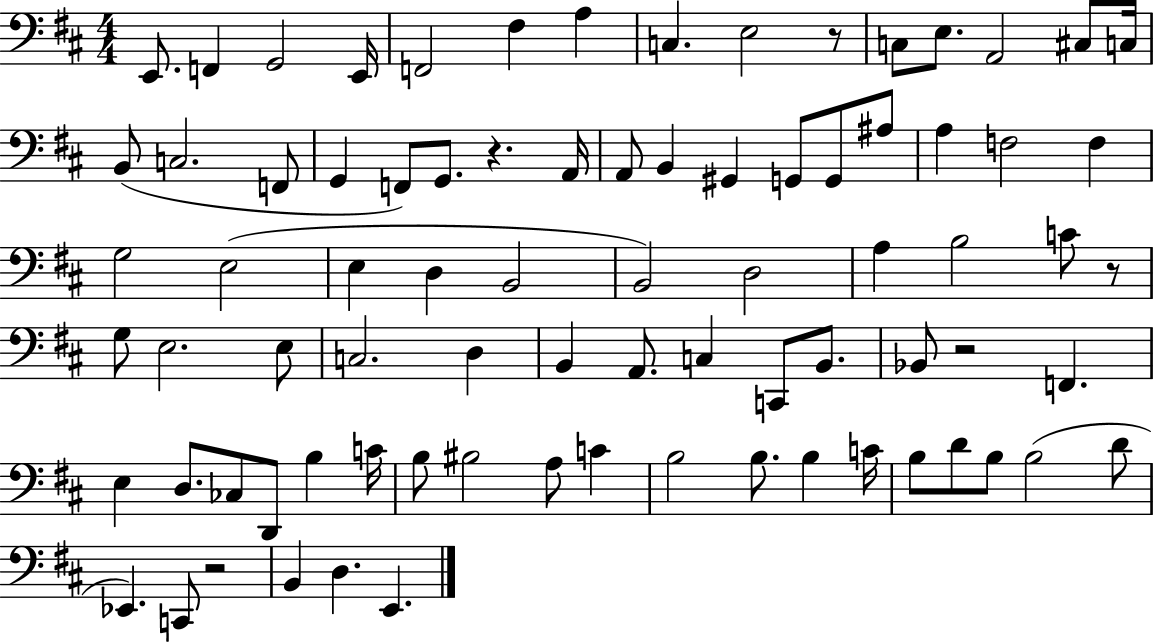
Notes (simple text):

E2/e. F2/q G2/h E2/s F2/h F#3/q A3/q C3/q. E3/h R/e C3/e E3/e. A2/h C#3/e C3/s B2/e C3/h. F2/e G2/q F2/e G2/e. R/q. A2/s A2/e B2/q G#2/q G2/e G2/e A#3/e A3/q F3/h F3/q G3/h E3/h E3/q D3/q B2/h B2/h D3/h A3/q B3/h C4/e R/e G3/e E3/h. E3/e C3/h. D3/q B2/q A2/e. C3/q C2/e B2/e. Bb2/e R/h F2/q. E3/q D3/e. Cb3/e D2/e B3/q C4/s B3/e B#3/h A3/e C4/q B3/h B3/e. B3/q C4/s B3/e D4/e B3/e B3/h D4/e Eb2/q. C2/e R/h B2/q D3/q. E2/q.